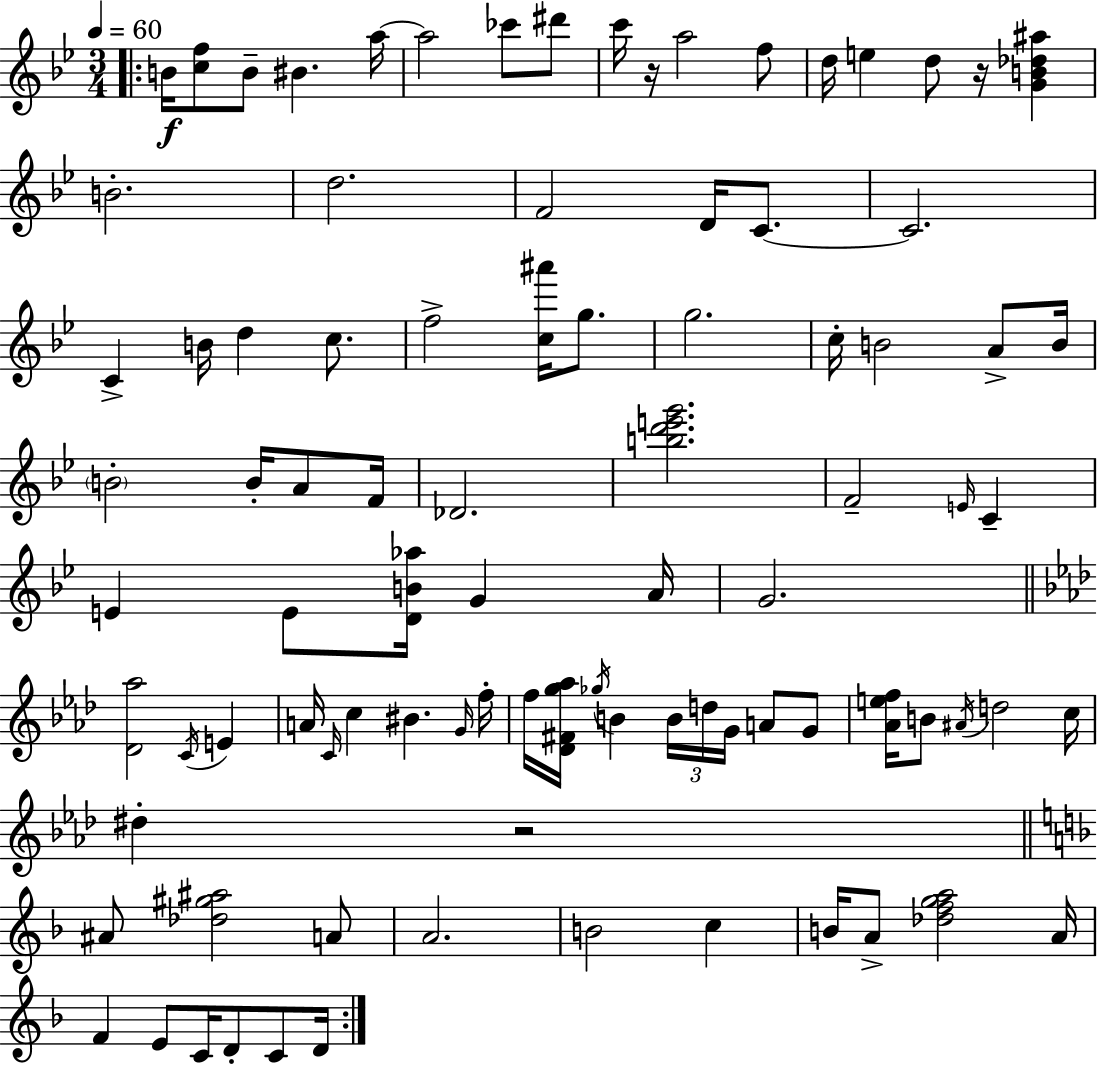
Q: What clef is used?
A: treble